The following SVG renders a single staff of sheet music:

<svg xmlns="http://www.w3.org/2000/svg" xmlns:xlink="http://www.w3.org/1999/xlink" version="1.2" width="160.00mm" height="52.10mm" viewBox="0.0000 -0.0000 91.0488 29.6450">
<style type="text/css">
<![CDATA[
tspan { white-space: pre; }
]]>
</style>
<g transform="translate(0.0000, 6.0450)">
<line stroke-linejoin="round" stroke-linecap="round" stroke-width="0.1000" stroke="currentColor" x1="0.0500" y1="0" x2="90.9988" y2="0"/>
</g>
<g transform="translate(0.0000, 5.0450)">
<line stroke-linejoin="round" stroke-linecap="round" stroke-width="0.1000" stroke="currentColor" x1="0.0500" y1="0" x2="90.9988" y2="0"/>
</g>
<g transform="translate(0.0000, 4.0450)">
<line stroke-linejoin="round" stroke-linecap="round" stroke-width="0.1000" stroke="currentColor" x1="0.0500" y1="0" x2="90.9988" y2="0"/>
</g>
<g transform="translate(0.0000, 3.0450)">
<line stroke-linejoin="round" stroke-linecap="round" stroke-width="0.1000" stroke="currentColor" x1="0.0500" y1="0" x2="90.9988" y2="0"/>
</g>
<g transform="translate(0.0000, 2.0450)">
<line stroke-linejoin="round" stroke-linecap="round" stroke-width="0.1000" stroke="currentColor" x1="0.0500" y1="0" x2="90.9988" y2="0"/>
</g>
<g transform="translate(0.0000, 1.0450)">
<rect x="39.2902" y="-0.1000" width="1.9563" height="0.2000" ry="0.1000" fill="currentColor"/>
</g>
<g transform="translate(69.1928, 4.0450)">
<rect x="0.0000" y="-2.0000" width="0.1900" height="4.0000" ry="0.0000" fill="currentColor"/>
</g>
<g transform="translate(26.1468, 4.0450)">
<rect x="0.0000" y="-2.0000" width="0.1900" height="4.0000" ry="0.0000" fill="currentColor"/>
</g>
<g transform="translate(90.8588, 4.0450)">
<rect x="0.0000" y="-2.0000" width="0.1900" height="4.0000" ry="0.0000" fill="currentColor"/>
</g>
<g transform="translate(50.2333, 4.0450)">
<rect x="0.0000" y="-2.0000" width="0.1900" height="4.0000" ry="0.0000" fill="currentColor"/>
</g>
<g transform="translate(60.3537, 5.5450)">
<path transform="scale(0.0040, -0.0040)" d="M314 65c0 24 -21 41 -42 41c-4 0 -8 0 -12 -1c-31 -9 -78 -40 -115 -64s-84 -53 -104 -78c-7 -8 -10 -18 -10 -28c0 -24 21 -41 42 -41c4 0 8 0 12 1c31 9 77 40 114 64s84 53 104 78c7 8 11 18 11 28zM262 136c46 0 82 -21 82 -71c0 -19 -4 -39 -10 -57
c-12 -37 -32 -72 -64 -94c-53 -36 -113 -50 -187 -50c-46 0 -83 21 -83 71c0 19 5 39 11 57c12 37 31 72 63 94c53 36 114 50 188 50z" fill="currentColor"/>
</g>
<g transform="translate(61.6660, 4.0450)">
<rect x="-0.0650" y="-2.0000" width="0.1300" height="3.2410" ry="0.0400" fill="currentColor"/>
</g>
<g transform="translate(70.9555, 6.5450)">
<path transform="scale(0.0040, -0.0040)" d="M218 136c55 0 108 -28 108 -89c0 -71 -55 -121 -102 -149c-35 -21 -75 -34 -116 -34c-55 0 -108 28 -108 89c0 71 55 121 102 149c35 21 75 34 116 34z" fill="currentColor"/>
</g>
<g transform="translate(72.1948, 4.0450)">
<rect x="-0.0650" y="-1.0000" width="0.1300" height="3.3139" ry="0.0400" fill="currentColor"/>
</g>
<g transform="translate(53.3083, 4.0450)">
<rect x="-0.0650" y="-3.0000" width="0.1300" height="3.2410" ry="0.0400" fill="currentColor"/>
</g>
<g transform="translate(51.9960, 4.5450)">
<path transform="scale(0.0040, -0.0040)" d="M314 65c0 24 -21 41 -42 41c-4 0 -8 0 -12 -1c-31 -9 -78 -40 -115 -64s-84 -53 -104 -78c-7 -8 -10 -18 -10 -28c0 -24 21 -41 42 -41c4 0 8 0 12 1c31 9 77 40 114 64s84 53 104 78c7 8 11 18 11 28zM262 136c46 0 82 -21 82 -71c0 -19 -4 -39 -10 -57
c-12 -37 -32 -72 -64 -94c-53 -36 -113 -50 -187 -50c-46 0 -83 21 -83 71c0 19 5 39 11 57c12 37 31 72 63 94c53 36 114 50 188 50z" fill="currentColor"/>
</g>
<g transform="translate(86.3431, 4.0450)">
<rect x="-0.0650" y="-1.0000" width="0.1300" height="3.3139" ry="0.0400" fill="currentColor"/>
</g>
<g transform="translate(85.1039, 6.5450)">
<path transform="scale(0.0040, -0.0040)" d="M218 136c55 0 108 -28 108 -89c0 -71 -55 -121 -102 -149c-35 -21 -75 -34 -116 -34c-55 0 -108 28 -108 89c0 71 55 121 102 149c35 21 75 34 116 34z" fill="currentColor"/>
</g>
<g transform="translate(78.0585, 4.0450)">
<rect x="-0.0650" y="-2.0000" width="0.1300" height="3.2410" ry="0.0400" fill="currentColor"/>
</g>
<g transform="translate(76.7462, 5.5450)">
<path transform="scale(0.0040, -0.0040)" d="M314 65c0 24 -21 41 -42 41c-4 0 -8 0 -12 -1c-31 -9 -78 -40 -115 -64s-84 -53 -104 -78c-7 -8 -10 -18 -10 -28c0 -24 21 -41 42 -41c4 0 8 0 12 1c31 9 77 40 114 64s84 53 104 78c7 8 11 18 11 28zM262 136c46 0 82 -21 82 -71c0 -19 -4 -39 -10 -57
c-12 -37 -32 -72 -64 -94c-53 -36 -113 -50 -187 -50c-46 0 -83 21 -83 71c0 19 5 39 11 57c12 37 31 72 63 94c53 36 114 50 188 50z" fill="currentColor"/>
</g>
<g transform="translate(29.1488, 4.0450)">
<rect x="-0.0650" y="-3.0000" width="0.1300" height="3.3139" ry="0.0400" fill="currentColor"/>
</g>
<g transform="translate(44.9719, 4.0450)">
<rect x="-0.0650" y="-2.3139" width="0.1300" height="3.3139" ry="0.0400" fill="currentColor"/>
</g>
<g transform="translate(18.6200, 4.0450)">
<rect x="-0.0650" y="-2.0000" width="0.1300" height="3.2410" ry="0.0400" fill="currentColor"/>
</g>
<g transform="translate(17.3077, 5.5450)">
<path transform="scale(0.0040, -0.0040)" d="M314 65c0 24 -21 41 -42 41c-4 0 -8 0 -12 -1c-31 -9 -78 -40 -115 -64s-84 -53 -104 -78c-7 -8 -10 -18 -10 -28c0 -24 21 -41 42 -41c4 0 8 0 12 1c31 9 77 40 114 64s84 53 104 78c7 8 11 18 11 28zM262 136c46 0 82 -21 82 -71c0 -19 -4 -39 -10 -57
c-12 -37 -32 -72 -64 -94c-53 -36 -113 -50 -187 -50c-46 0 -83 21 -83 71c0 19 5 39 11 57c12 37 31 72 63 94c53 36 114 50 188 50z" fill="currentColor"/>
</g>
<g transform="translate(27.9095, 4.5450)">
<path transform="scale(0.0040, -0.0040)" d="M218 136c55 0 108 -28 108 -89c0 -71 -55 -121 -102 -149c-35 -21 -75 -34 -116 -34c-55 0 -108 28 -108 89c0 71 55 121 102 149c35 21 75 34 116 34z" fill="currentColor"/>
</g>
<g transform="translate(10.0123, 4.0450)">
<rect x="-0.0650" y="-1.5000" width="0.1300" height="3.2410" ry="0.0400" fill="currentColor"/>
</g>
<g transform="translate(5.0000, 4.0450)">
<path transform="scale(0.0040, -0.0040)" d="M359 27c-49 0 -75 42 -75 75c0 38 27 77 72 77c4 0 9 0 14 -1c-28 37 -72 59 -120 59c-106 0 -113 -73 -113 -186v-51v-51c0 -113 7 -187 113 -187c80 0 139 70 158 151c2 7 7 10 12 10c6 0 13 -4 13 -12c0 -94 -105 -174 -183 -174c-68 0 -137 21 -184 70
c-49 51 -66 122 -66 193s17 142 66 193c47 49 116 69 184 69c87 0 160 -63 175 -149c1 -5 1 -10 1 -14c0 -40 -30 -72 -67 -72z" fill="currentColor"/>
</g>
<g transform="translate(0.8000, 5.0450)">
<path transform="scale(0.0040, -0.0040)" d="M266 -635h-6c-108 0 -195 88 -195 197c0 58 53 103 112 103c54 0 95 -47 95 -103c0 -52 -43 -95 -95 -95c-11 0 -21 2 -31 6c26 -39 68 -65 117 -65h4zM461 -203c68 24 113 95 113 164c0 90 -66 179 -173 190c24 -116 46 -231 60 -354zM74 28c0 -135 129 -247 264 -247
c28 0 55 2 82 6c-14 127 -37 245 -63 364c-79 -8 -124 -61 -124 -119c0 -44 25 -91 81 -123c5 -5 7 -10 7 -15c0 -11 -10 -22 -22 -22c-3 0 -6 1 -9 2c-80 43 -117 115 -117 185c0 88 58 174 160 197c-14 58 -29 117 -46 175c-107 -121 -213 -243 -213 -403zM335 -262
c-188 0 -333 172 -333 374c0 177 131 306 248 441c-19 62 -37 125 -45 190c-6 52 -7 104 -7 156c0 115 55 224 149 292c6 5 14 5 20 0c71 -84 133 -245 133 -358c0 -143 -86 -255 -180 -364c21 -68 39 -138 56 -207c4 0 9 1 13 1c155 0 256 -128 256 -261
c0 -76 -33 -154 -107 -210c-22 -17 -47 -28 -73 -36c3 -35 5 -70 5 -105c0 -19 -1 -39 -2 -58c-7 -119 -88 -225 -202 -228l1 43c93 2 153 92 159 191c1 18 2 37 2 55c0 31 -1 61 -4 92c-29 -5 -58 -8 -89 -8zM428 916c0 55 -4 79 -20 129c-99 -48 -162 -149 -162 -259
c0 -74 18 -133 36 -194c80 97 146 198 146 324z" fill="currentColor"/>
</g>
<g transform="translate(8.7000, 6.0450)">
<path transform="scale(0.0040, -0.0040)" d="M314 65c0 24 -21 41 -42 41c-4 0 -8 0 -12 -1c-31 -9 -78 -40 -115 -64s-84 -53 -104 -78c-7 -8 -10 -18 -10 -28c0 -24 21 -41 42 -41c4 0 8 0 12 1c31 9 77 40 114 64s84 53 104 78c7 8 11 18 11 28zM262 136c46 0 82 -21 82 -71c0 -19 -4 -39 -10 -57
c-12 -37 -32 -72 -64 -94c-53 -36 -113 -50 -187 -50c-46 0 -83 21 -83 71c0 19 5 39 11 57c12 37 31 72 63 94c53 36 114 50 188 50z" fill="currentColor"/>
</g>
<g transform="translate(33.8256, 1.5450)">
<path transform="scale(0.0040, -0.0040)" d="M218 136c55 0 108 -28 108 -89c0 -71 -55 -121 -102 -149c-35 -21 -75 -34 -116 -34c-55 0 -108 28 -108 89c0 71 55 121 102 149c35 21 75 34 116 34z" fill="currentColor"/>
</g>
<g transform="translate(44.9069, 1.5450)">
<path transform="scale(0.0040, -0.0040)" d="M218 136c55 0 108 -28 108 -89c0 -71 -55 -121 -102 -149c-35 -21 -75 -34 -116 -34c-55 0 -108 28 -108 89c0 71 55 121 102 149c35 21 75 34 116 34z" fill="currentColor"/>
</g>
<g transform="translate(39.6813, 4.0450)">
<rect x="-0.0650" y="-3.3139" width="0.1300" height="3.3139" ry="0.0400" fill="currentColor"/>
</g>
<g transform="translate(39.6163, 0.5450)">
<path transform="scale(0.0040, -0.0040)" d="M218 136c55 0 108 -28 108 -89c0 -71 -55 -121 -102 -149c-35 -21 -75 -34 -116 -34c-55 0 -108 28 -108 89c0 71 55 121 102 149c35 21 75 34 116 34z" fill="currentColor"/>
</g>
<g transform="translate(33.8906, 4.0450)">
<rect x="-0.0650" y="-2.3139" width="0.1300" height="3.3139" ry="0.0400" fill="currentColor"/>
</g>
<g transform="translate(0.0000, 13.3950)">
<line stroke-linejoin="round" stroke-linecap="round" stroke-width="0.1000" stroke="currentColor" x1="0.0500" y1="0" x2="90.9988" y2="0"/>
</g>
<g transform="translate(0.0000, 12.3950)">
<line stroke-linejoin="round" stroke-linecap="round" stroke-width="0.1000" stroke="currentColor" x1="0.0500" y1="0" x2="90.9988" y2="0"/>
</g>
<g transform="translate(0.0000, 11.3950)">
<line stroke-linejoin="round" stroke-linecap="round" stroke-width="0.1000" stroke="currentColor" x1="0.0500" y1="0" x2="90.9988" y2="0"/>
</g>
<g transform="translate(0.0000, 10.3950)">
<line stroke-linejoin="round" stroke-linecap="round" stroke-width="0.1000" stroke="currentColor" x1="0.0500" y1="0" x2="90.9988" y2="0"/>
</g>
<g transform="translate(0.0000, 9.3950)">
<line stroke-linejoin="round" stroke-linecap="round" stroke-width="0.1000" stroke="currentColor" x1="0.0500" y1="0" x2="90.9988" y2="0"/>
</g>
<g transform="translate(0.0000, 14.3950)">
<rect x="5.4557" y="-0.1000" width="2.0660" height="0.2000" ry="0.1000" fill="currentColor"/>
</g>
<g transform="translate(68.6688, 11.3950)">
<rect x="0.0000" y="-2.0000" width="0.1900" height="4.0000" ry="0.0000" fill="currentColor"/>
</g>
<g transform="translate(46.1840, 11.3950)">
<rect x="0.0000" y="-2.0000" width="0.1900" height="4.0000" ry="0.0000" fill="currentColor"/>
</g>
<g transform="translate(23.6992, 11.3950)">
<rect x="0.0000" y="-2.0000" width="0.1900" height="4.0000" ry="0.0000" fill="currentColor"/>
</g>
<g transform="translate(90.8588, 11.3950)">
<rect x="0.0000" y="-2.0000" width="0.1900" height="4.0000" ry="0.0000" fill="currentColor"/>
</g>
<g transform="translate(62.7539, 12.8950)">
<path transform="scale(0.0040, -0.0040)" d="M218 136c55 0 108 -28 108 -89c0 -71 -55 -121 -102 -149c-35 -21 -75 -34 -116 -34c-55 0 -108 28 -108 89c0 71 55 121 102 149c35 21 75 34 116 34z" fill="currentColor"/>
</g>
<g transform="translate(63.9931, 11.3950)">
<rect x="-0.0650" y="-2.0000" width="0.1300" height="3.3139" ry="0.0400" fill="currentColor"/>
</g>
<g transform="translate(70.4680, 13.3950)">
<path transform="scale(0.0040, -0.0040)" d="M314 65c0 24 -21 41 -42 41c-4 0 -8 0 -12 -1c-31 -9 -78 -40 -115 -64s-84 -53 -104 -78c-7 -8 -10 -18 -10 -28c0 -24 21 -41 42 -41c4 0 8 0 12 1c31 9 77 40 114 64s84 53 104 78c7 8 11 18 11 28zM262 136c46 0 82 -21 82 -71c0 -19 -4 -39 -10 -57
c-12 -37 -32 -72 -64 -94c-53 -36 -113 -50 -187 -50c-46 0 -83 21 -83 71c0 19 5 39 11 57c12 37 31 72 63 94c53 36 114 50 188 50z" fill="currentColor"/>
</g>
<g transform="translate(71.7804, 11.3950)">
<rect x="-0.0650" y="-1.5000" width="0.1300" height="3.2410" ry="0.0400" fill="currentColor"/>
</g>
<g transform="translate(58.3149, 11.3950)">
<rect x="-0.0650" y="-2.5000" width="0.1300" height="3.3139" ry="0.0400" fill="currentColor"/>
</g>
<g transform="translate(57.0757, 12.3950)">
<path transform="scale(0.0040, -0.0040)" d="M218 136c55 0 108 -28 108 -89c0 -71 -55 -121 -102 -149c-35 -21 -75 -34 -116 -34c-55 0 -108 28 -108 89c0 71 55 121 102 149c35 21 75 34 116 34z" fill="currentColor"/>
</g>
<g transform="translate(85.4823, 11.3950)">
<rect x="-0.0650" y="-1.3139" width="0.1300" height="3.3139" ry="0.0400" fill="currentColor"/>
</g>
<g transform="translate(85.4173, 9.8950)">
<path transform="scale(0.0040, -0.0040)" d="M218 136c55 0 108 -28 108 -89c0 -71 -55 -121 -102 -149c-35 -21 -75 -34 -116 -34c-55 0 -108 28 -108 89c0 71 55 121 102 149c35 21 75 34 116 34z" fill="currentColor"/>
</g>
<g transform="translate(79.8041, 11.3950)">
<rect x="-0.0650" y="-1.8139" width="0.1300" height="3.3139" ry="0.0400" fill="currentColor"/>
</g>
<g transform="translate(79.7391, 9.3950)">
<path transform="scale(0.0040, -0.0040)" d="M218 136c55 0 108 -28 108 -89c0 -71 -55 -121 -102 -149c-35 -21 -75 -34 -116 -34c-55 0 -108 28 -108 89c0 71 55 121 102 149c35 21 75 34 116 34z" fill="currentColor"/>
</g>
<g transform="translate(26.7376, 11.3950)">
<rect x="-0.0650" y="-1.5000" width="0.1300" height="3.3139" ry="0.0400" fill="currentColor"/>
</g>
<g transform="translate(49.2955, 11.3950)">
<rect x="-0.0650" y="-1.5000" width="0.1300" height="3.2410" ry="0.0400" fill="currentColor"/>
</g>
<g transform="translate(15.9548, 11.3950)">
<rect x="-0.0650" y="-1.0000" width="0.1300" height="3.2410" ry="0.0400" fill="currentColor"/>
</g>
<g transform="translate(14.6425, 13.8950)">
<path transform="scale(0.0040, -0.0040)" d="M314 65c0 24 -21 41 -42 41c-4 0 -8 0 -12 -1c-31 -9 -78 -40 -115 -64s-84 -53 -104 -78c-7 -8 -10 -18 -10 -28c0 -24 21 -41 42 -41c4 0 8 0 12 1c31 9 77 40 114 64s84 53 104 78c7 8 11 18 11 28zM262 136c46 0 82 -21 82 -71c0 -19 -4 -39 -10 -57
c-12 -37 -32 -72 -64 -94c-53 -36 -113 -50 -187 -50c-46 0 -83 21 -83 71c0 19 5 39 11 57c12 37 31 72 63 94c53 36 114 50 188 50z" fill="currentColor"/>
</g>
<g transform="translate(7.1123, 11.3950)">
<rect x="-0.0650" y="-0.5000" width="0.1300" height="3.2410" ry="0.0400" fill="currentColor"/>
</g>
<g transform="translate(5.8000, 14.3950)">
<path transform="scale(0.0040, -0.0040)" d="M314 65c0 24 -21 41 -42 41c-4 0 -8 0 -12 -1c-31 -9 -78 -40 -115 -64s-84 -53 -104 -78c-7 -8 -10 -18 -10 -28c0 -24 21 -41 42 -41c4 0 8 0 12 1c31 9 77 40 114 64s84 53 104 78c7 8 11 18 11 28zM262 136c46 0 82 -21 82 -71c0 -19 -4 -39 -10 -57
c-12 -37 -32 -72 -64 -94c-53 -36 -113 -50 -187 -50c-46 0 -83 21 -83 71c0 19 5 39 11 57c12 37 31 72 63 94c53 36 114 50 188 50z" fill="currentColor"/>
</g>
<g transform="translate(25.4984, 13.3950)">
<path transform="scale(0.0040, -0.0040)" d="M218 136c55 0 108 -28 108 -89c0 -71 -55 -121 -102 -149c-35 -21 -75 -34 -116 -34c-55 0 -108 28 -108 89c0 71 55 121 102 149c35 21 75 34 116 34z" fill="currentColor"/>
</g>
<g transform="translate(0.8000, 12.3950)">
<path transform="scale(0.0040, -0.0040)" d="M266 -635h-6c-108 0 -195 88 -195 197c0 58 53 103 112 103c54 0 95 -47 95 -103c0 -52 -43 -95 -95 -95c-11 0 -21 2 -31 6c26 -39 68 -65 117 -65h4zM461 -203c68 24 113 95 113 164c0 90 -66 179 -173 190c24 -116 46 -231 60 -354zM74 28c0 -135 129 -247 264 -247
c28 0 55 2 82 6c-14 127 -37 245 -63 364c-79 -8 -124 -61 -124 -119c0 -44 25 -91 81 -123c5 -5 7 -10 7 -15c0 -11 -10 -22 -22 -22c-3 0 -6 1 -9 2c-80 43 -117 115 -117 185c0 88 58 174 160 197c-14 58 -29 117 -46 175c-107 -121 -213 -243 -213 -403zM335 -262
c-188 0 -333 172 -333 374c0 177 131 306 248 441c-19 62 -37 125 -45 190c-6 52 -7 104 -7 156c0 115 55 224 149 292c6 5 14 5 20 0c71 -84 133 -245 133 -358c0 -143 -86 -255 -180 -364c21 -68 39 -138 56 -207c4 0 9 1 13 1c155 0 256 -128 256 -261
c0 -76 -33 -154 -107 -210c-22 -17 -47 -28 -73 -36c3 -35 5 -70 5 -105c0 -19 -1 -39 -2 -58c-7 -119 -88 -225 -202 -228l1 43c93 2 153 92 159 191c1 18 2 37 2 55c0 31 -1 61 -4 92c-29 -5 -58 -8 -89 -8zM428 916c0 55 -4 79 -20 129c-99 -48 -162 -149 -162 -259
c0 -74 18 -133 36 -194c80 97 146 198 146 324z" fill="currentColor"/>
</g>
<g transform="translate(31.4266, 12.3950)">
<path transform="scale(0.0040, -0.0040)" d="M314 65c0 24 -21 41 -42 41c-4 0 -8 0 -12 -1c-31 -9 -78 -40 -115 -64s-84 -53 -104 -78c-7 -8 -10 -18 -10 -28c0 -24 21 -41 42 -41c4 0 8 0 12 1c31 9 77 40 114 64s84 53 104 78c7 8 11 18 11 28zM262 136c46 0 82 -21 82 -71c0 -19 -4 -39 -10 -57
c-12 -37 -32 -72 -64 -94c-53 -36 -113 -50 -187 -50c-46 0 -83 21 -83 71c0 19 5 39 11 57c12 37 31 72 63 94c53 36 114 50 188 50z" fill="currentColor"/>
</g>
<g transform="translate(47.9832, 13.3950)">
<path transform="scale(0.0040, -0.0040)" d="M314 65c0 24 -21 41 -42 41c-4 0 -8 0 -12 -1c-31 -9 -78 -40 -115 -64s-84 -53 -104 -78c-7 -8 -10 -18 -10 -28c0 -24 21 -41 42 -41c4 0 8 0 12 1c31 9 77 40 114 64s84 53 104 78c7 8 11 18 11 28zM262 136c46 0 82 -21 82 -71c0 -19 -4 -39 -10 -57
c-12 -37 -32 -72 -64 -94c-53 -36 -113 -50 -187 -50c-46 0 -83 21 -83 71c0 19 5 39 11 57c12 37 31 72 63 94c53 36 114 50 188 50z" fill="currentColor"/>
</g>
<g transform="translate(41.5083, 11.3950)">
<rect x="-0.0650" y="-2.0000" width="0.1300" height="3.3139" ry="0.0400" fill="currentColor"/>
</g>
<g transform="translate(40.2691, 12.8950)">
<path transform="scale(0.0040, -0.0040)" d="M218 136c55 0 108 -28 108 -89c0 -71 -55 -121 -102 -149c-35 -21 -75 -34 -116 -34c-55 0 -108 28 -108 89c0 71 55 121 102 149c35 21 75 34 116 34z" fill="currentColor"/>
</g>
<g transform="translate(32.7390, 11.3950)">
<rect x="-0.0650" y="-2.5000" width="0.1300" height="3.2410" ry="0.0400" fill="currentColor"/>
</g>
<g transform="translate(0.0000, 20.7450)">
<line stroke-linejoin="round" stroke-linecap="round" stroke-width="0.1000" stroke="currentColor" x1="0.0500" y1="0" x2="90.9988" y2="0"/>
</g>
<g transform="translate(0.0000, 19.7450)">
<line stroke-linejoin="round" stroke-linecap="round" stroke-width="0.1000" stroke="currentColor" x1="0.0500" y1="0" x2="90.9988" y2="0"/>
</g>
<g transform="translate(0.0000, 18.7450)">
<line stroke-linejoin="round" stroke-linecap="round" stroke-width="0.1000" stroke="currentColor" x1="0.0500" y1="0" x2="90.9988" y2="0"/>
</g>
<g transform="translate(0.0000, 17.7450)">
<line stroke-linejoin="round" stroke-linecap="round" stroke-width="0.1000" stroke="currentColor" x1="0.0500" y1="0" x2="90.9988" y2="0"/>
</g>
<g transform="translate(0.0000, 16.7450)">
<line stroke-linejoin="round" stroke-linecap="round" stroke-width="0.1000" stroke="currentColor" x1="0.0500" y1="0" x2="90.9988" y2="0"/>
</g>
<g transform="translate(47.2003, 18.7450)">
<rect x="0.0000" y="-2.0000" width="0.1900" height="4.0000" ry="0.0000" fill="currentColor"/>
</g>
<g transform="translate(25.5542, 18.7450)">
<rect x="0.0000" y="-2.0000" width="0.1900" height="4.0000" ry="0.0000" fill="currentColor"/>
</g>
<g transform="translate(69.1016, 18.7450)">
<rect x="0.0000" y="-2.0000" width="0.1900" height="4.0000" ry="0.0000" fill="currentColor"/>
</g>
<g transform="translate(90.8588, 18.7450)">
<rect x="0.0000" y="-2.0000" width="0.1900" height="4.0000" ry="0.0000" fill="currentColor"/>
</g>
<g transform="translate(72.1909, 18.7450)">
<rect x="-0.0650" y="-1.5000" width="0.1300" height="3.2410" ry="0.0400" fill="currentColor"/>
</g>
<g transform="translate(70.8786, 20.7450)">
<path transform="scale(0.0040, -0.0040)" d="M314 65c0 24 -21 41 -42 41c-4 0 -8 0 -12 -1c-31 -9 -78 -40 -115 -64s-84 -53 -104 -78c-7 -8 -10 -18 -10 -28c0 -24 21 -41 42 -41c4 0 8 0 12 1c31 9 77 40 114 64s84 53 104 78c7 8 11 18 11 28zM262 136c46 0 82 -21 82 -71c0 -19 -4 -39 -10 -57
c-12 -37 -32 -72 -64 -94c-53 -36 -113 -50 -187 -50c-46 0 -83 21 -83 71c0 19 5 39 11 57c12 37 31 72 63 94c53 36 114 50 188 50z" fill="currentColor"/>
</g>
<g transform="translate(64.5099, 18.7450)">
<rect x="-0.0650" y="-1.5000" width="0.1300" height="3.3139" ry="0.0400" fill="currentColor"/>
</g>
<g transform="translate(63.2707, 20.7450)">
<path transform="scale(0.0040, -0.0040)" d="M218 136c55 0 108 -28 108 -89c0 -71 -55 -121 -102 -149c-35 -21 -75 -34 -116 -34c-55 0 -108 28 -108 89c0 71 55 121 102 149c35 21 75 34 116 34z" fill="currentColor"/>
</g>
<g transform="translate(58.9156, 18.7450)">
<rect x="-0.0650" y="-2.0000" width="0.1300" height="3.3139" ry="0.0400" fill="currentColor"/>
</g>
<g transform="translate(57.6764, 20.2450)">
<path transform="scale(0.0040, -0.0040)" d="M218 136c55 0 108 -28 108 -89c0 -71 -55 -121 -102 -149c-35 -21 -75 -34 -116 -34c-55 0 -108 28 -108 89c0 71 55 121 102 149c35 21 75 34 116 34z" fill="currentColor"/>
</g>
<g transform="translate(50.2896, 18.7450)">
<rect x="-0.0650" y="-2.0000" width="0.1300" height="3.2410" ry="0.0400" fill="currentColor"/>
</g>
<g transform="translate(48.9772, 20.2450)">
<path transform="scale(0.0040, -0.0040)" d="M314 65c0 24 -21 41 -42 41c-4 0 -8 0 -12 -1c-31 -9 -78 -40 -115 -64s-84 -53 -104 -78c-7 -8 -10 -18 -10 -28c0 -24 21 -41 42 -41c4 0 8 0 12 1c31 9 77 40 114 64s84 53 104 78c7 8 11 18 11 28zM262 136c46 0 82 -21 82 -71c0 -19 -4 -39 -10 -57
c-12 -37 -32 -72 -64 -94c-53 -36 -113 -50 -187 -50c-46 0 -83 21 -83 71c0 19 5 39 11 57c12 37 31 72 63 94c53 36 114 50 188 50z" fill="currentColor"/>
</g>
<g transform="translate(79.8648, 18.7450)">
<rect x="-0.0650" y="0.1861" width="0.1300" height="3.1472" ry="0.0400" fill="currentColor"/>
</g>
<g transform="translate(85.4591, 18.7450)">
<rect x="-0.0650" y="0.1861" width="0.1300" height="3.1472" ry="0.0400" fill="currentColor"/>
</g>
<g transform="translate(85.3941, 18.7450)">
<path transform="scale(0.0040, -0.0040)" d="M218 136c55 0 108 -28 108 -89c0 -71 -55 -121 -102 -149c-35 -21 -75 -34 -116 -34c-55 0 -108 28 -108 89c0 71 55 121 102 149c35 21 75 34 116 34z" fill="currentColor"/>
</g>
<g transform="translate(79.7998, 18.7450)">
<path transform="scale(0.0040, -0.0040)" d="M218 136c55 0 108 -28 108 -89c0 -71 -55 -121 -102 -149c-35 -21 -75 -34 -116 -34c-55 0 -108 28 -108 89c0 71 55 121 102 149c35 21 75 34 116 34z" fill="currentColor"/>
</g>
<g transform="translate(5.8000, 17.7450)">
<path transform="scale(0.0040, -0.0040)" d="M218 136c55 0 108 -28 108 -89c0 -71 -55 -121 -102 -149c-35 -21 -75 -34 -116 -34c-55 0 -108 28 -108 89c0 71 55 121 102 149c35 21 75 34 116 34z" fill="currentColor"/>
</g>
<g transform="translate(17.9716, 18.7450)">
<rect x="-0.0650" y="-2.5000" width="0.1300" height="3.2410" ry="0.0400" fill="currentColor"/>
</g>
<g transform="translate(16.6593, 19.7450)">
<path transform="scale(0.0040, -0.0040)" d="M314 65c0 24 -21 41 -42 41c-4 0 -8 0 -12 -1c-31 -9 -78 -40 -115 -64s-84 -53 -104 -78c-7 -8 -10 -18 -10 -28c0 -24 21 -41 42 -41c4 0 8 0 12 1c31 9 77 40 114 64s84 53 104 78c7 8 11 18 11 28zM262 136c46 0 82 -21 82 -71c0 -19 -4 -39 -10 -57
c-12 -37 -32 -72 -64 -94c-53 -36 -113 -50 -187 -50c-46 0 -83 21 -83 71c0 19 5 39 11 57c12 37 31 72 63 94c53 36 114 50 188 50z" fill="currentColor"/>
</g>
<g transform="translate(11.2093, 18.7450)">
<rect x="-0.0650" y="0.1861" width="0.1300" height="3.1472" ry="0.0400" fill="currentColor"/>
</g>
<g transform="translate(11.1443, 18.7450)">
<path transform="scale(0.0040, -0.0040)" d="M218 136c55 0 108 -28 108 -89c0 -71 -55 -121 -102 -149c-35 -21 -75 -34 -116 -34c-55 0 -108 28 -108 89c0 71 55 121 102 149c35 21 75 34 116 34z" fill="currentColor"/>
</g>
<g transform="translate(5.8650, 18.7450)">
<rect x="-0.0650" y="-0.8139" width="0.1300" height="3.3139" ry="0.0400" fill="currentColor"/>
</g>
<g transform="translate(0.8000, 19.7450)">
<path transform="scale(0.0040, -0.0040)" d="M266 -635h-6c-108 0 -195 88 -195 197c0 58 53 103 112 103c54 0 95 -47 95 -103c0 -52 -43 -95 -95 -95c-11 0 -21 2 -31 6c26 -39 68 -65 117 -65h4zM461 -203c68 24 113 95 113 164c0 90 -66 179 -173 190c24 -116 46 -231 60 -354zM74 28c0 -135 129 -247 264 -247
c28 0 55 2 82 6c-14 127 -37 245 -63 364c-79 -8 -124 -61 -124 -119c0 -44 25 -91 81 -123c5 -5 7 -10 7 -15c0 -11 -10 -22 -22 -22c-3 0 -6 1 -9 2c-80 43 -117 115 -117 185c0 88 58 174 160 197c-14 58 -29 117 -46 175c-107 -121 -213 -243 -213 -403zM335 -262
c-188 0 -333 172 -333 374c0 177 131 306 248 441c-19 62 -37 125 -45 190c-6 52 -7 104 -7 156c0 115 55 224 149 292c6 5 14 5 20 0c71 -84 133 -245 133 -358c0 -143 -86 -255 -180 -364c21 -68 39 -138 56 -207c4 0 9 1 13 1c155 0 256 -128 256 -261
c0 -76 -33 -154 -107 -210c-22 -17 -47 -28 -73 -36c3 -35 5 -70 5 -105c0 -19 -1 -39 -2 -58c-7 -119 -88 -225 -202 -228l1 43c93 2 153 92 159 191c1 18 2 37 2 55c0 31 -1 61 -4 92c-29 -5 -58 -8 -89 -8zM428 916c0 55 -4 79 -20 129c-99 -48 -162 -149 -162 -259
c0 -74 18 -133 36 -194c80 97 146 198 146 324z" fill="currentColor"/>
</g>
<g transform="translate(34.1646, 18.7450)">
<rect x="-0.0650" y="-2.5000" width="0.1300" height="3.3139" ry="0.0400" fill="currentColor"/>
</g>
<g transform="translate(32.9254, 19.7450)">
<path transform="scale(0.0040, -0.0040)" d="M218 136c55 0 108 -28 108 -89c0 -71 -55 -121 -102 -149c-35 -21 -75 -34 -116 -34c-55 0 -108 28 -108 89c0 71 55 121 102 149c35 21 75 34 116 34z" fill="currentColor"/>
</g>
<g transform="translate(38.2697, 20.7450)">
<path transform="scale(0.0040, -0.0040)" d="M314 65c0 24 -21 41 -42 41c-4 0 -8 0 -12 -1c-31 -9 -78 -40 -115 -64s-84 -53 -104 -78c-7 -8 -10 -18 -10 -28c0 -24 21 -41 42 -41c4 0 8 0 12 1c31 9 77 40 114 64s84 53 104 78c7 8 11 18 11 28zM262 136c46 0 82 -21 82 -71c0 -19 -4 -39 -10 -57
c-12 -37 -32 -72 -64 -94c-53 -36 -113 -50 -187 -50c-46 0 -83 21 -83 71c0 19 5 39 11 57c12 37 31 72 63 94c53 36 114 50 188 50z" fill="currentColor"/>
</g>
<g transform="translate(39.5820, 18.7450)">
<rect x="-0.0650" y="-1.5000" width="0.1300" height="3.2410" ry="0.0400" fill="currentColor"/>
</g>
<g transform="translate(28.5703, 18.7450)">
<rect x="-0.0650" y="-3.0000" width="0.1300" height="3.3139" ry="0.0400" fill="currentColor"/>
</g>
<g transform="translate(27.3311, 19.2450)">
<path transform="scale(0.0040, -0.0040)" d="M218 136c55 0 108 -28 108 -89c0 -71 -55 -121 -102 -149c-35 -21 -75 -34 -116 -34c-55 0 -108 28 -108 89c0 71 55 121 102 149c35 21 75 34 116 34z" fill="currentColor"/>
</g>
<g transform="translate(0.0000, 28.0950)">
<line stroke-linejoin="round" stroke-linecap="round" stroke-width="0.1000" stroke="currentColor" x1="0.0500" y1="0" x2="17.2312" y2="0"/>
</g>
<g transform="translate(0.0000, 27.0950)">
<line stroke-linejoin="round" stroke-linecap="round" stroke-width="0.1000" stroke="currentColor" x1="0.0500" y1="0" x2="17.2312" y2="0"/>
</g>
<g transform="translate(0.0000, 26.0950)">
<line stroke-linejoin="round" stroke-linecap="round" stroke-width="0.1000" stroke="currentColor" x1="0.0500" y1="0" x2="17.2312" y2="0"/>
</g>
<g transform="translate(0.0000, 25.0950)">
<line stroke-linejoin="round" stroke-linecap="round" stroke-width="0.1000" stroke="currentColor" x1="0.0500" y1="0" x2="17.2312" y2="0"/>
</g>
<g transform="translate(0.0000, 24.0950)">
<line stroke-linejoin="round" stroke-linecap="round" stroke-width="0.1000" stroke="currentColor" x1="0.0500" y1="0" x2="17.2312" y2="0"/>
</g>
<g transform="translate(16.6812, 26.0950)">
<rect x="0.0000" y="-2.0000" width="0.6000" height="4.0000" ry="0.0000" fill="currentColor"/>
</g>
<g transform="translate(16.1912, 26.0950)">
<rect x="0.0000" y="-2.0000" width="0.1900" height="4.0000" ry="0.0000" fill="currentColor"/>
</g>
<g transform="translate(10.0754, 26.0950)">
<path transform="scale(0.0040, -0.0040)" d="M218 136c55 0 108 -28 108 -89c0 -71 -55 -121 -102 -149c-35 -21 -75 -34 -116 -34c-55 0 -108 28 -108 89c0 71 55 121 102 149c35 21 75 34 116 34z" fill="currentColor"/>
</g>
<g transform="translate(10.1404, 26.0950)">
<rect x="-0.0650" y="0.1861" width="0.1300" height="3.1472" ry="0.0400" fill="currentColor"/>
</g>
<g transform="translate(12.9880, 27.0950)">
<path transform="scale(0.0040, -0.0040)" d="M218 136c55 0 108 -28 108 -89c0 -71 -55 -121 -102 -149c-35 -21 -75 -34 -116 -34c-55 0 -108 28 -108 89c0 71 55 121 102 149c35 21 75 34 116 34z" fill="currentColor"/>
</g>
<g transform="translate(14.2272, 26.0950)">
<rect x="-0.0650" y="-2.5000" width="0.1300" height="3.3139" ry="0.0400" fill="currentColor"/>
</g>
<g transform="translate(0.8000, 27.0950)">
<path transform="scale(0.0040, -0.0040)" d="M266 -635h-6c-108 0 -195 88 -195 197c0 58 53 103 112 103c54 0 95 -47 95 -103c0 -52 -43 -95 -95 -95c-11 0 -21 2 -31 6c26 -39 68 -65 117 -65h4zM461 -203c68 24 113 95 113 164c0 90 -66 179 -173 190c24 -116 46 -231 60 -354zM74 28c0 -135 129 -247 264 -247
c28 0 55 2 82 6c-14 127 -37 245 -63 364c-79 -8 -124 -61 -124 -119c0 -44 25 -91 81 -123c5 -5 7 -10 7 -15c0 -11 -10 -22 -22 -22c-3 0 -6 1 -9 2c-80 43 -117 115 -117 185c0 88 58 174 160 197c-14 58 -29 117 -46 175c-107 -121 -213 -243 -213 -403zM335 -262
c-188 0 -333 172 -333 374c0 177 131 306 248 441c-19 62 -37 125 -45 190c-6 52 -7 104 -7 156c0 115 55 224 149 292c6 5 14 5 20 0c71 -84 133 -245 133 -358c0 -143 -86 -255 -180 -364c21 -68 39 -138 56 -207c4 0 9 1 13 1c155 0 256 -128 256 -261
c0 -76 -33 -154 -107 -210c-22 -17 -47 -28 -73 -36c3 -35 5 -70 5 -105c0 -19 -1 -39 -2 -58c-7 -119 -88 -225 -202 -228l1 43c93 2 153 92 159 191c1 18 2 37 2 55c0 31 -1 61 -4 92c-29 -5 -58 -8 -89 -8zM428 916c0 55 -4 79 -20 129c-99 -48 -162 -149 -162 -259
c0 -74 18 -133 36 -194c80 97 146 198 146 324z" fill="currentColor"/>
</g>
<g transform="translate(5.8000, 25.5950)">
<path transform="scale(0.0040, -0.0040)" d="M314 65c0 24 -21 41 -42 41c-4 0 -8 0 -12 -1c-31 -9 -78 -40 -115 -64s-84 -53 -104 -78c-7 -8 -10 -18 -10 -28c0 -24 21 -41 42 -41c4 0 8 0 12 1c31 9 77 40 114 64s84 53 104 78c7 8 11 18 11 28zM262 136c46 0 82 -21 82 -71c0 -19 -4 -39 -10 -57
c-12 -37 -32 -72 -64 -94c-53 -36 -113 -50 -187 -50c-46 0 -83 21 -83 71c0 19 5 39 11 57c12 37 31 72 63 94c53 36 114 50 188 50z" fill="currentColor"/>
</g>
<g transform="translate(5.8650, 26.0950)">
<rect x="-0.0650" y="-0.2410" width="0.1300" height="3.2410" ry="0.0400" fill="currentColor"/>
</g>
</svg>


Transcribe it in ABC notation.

X:1
T:
M:C
L:1/8
K:C
E4 F4 | A2 g2 b2 g2 | A4 F4 | D2 F4 D2 |
C4 D4 | E2 G4 F2 | E4 G2 F2 | E4 f2 e2 |
d2 B2 G4 | A2 G2 E4 | F4 F2 E2 | E4 B2 B2 |
c4 B2 G2 |]